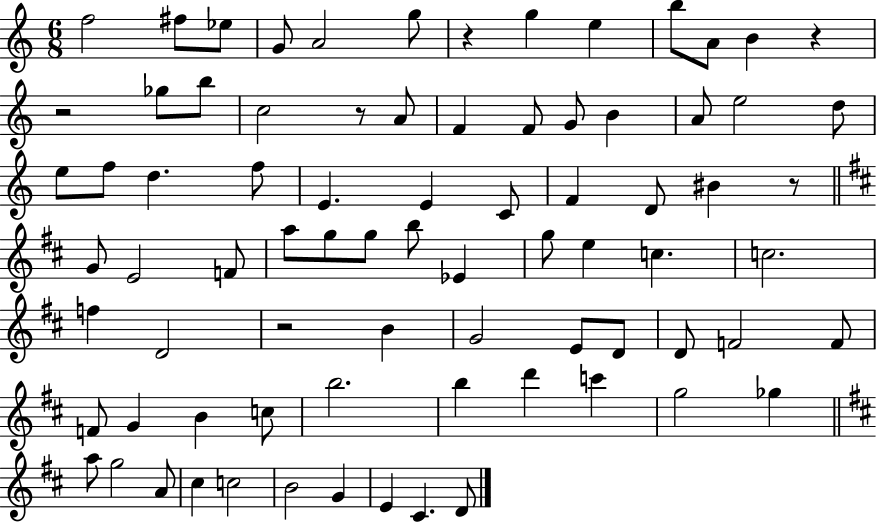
F5/h F#5/e Eb5/e G4/e A4/h G5/e R/q G5/q E5/q B5/e A4/e B4/q R/q R/h Gb5/e B5/e C5/h R/e A4/e F4/q F4/e G4/e B4/q A4/e E5/h D5/e E5/e F5/e D5/q. F5/e E4/q. E4/q C4/e F4/q D4/e B#4/q R/e G4/e E4/h F4/e A5/e G5/e G5/e B5/e Eb4/q G5/e E5/q C5/q. C5/h. F5/q D4/h R/h B4/q G4/h E4/e D4/e D4/e F4/h F4/e F4/e G4/q B4/q C5/e B5/h. B5/q D6/q C6/q G5/h Gb5/q A5/e G5/h A4/e C#5/q C5/h B4/h G4/q E4/q C#4/q. D4/e